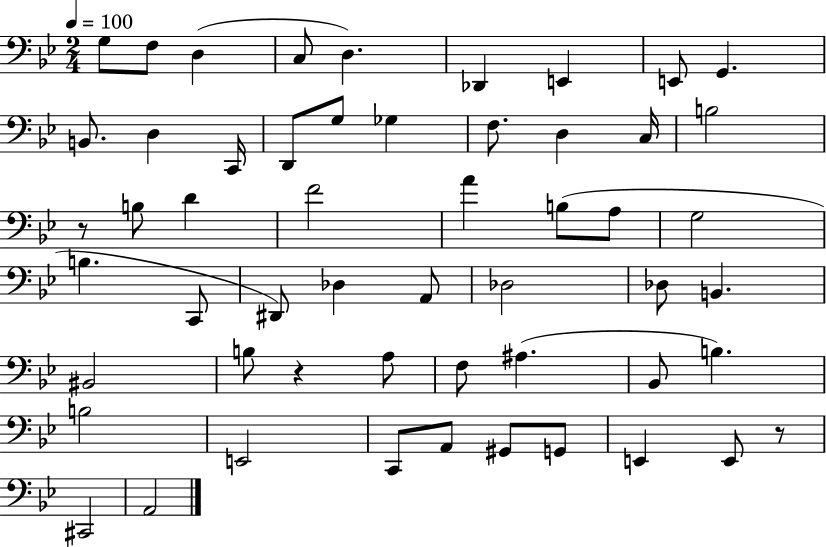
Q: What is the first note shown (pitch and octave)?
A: G3